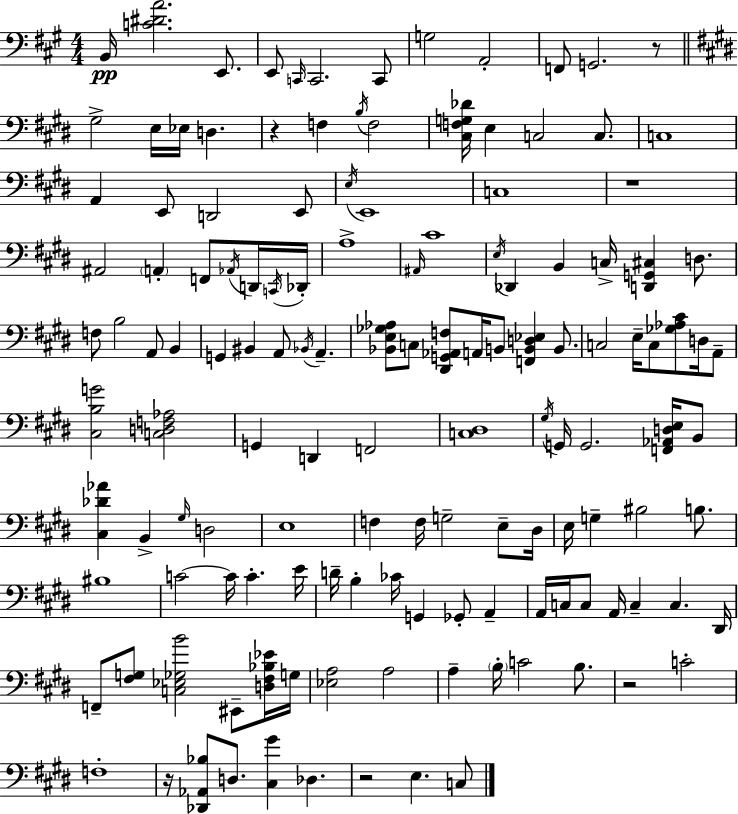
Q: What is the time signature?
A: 4/4